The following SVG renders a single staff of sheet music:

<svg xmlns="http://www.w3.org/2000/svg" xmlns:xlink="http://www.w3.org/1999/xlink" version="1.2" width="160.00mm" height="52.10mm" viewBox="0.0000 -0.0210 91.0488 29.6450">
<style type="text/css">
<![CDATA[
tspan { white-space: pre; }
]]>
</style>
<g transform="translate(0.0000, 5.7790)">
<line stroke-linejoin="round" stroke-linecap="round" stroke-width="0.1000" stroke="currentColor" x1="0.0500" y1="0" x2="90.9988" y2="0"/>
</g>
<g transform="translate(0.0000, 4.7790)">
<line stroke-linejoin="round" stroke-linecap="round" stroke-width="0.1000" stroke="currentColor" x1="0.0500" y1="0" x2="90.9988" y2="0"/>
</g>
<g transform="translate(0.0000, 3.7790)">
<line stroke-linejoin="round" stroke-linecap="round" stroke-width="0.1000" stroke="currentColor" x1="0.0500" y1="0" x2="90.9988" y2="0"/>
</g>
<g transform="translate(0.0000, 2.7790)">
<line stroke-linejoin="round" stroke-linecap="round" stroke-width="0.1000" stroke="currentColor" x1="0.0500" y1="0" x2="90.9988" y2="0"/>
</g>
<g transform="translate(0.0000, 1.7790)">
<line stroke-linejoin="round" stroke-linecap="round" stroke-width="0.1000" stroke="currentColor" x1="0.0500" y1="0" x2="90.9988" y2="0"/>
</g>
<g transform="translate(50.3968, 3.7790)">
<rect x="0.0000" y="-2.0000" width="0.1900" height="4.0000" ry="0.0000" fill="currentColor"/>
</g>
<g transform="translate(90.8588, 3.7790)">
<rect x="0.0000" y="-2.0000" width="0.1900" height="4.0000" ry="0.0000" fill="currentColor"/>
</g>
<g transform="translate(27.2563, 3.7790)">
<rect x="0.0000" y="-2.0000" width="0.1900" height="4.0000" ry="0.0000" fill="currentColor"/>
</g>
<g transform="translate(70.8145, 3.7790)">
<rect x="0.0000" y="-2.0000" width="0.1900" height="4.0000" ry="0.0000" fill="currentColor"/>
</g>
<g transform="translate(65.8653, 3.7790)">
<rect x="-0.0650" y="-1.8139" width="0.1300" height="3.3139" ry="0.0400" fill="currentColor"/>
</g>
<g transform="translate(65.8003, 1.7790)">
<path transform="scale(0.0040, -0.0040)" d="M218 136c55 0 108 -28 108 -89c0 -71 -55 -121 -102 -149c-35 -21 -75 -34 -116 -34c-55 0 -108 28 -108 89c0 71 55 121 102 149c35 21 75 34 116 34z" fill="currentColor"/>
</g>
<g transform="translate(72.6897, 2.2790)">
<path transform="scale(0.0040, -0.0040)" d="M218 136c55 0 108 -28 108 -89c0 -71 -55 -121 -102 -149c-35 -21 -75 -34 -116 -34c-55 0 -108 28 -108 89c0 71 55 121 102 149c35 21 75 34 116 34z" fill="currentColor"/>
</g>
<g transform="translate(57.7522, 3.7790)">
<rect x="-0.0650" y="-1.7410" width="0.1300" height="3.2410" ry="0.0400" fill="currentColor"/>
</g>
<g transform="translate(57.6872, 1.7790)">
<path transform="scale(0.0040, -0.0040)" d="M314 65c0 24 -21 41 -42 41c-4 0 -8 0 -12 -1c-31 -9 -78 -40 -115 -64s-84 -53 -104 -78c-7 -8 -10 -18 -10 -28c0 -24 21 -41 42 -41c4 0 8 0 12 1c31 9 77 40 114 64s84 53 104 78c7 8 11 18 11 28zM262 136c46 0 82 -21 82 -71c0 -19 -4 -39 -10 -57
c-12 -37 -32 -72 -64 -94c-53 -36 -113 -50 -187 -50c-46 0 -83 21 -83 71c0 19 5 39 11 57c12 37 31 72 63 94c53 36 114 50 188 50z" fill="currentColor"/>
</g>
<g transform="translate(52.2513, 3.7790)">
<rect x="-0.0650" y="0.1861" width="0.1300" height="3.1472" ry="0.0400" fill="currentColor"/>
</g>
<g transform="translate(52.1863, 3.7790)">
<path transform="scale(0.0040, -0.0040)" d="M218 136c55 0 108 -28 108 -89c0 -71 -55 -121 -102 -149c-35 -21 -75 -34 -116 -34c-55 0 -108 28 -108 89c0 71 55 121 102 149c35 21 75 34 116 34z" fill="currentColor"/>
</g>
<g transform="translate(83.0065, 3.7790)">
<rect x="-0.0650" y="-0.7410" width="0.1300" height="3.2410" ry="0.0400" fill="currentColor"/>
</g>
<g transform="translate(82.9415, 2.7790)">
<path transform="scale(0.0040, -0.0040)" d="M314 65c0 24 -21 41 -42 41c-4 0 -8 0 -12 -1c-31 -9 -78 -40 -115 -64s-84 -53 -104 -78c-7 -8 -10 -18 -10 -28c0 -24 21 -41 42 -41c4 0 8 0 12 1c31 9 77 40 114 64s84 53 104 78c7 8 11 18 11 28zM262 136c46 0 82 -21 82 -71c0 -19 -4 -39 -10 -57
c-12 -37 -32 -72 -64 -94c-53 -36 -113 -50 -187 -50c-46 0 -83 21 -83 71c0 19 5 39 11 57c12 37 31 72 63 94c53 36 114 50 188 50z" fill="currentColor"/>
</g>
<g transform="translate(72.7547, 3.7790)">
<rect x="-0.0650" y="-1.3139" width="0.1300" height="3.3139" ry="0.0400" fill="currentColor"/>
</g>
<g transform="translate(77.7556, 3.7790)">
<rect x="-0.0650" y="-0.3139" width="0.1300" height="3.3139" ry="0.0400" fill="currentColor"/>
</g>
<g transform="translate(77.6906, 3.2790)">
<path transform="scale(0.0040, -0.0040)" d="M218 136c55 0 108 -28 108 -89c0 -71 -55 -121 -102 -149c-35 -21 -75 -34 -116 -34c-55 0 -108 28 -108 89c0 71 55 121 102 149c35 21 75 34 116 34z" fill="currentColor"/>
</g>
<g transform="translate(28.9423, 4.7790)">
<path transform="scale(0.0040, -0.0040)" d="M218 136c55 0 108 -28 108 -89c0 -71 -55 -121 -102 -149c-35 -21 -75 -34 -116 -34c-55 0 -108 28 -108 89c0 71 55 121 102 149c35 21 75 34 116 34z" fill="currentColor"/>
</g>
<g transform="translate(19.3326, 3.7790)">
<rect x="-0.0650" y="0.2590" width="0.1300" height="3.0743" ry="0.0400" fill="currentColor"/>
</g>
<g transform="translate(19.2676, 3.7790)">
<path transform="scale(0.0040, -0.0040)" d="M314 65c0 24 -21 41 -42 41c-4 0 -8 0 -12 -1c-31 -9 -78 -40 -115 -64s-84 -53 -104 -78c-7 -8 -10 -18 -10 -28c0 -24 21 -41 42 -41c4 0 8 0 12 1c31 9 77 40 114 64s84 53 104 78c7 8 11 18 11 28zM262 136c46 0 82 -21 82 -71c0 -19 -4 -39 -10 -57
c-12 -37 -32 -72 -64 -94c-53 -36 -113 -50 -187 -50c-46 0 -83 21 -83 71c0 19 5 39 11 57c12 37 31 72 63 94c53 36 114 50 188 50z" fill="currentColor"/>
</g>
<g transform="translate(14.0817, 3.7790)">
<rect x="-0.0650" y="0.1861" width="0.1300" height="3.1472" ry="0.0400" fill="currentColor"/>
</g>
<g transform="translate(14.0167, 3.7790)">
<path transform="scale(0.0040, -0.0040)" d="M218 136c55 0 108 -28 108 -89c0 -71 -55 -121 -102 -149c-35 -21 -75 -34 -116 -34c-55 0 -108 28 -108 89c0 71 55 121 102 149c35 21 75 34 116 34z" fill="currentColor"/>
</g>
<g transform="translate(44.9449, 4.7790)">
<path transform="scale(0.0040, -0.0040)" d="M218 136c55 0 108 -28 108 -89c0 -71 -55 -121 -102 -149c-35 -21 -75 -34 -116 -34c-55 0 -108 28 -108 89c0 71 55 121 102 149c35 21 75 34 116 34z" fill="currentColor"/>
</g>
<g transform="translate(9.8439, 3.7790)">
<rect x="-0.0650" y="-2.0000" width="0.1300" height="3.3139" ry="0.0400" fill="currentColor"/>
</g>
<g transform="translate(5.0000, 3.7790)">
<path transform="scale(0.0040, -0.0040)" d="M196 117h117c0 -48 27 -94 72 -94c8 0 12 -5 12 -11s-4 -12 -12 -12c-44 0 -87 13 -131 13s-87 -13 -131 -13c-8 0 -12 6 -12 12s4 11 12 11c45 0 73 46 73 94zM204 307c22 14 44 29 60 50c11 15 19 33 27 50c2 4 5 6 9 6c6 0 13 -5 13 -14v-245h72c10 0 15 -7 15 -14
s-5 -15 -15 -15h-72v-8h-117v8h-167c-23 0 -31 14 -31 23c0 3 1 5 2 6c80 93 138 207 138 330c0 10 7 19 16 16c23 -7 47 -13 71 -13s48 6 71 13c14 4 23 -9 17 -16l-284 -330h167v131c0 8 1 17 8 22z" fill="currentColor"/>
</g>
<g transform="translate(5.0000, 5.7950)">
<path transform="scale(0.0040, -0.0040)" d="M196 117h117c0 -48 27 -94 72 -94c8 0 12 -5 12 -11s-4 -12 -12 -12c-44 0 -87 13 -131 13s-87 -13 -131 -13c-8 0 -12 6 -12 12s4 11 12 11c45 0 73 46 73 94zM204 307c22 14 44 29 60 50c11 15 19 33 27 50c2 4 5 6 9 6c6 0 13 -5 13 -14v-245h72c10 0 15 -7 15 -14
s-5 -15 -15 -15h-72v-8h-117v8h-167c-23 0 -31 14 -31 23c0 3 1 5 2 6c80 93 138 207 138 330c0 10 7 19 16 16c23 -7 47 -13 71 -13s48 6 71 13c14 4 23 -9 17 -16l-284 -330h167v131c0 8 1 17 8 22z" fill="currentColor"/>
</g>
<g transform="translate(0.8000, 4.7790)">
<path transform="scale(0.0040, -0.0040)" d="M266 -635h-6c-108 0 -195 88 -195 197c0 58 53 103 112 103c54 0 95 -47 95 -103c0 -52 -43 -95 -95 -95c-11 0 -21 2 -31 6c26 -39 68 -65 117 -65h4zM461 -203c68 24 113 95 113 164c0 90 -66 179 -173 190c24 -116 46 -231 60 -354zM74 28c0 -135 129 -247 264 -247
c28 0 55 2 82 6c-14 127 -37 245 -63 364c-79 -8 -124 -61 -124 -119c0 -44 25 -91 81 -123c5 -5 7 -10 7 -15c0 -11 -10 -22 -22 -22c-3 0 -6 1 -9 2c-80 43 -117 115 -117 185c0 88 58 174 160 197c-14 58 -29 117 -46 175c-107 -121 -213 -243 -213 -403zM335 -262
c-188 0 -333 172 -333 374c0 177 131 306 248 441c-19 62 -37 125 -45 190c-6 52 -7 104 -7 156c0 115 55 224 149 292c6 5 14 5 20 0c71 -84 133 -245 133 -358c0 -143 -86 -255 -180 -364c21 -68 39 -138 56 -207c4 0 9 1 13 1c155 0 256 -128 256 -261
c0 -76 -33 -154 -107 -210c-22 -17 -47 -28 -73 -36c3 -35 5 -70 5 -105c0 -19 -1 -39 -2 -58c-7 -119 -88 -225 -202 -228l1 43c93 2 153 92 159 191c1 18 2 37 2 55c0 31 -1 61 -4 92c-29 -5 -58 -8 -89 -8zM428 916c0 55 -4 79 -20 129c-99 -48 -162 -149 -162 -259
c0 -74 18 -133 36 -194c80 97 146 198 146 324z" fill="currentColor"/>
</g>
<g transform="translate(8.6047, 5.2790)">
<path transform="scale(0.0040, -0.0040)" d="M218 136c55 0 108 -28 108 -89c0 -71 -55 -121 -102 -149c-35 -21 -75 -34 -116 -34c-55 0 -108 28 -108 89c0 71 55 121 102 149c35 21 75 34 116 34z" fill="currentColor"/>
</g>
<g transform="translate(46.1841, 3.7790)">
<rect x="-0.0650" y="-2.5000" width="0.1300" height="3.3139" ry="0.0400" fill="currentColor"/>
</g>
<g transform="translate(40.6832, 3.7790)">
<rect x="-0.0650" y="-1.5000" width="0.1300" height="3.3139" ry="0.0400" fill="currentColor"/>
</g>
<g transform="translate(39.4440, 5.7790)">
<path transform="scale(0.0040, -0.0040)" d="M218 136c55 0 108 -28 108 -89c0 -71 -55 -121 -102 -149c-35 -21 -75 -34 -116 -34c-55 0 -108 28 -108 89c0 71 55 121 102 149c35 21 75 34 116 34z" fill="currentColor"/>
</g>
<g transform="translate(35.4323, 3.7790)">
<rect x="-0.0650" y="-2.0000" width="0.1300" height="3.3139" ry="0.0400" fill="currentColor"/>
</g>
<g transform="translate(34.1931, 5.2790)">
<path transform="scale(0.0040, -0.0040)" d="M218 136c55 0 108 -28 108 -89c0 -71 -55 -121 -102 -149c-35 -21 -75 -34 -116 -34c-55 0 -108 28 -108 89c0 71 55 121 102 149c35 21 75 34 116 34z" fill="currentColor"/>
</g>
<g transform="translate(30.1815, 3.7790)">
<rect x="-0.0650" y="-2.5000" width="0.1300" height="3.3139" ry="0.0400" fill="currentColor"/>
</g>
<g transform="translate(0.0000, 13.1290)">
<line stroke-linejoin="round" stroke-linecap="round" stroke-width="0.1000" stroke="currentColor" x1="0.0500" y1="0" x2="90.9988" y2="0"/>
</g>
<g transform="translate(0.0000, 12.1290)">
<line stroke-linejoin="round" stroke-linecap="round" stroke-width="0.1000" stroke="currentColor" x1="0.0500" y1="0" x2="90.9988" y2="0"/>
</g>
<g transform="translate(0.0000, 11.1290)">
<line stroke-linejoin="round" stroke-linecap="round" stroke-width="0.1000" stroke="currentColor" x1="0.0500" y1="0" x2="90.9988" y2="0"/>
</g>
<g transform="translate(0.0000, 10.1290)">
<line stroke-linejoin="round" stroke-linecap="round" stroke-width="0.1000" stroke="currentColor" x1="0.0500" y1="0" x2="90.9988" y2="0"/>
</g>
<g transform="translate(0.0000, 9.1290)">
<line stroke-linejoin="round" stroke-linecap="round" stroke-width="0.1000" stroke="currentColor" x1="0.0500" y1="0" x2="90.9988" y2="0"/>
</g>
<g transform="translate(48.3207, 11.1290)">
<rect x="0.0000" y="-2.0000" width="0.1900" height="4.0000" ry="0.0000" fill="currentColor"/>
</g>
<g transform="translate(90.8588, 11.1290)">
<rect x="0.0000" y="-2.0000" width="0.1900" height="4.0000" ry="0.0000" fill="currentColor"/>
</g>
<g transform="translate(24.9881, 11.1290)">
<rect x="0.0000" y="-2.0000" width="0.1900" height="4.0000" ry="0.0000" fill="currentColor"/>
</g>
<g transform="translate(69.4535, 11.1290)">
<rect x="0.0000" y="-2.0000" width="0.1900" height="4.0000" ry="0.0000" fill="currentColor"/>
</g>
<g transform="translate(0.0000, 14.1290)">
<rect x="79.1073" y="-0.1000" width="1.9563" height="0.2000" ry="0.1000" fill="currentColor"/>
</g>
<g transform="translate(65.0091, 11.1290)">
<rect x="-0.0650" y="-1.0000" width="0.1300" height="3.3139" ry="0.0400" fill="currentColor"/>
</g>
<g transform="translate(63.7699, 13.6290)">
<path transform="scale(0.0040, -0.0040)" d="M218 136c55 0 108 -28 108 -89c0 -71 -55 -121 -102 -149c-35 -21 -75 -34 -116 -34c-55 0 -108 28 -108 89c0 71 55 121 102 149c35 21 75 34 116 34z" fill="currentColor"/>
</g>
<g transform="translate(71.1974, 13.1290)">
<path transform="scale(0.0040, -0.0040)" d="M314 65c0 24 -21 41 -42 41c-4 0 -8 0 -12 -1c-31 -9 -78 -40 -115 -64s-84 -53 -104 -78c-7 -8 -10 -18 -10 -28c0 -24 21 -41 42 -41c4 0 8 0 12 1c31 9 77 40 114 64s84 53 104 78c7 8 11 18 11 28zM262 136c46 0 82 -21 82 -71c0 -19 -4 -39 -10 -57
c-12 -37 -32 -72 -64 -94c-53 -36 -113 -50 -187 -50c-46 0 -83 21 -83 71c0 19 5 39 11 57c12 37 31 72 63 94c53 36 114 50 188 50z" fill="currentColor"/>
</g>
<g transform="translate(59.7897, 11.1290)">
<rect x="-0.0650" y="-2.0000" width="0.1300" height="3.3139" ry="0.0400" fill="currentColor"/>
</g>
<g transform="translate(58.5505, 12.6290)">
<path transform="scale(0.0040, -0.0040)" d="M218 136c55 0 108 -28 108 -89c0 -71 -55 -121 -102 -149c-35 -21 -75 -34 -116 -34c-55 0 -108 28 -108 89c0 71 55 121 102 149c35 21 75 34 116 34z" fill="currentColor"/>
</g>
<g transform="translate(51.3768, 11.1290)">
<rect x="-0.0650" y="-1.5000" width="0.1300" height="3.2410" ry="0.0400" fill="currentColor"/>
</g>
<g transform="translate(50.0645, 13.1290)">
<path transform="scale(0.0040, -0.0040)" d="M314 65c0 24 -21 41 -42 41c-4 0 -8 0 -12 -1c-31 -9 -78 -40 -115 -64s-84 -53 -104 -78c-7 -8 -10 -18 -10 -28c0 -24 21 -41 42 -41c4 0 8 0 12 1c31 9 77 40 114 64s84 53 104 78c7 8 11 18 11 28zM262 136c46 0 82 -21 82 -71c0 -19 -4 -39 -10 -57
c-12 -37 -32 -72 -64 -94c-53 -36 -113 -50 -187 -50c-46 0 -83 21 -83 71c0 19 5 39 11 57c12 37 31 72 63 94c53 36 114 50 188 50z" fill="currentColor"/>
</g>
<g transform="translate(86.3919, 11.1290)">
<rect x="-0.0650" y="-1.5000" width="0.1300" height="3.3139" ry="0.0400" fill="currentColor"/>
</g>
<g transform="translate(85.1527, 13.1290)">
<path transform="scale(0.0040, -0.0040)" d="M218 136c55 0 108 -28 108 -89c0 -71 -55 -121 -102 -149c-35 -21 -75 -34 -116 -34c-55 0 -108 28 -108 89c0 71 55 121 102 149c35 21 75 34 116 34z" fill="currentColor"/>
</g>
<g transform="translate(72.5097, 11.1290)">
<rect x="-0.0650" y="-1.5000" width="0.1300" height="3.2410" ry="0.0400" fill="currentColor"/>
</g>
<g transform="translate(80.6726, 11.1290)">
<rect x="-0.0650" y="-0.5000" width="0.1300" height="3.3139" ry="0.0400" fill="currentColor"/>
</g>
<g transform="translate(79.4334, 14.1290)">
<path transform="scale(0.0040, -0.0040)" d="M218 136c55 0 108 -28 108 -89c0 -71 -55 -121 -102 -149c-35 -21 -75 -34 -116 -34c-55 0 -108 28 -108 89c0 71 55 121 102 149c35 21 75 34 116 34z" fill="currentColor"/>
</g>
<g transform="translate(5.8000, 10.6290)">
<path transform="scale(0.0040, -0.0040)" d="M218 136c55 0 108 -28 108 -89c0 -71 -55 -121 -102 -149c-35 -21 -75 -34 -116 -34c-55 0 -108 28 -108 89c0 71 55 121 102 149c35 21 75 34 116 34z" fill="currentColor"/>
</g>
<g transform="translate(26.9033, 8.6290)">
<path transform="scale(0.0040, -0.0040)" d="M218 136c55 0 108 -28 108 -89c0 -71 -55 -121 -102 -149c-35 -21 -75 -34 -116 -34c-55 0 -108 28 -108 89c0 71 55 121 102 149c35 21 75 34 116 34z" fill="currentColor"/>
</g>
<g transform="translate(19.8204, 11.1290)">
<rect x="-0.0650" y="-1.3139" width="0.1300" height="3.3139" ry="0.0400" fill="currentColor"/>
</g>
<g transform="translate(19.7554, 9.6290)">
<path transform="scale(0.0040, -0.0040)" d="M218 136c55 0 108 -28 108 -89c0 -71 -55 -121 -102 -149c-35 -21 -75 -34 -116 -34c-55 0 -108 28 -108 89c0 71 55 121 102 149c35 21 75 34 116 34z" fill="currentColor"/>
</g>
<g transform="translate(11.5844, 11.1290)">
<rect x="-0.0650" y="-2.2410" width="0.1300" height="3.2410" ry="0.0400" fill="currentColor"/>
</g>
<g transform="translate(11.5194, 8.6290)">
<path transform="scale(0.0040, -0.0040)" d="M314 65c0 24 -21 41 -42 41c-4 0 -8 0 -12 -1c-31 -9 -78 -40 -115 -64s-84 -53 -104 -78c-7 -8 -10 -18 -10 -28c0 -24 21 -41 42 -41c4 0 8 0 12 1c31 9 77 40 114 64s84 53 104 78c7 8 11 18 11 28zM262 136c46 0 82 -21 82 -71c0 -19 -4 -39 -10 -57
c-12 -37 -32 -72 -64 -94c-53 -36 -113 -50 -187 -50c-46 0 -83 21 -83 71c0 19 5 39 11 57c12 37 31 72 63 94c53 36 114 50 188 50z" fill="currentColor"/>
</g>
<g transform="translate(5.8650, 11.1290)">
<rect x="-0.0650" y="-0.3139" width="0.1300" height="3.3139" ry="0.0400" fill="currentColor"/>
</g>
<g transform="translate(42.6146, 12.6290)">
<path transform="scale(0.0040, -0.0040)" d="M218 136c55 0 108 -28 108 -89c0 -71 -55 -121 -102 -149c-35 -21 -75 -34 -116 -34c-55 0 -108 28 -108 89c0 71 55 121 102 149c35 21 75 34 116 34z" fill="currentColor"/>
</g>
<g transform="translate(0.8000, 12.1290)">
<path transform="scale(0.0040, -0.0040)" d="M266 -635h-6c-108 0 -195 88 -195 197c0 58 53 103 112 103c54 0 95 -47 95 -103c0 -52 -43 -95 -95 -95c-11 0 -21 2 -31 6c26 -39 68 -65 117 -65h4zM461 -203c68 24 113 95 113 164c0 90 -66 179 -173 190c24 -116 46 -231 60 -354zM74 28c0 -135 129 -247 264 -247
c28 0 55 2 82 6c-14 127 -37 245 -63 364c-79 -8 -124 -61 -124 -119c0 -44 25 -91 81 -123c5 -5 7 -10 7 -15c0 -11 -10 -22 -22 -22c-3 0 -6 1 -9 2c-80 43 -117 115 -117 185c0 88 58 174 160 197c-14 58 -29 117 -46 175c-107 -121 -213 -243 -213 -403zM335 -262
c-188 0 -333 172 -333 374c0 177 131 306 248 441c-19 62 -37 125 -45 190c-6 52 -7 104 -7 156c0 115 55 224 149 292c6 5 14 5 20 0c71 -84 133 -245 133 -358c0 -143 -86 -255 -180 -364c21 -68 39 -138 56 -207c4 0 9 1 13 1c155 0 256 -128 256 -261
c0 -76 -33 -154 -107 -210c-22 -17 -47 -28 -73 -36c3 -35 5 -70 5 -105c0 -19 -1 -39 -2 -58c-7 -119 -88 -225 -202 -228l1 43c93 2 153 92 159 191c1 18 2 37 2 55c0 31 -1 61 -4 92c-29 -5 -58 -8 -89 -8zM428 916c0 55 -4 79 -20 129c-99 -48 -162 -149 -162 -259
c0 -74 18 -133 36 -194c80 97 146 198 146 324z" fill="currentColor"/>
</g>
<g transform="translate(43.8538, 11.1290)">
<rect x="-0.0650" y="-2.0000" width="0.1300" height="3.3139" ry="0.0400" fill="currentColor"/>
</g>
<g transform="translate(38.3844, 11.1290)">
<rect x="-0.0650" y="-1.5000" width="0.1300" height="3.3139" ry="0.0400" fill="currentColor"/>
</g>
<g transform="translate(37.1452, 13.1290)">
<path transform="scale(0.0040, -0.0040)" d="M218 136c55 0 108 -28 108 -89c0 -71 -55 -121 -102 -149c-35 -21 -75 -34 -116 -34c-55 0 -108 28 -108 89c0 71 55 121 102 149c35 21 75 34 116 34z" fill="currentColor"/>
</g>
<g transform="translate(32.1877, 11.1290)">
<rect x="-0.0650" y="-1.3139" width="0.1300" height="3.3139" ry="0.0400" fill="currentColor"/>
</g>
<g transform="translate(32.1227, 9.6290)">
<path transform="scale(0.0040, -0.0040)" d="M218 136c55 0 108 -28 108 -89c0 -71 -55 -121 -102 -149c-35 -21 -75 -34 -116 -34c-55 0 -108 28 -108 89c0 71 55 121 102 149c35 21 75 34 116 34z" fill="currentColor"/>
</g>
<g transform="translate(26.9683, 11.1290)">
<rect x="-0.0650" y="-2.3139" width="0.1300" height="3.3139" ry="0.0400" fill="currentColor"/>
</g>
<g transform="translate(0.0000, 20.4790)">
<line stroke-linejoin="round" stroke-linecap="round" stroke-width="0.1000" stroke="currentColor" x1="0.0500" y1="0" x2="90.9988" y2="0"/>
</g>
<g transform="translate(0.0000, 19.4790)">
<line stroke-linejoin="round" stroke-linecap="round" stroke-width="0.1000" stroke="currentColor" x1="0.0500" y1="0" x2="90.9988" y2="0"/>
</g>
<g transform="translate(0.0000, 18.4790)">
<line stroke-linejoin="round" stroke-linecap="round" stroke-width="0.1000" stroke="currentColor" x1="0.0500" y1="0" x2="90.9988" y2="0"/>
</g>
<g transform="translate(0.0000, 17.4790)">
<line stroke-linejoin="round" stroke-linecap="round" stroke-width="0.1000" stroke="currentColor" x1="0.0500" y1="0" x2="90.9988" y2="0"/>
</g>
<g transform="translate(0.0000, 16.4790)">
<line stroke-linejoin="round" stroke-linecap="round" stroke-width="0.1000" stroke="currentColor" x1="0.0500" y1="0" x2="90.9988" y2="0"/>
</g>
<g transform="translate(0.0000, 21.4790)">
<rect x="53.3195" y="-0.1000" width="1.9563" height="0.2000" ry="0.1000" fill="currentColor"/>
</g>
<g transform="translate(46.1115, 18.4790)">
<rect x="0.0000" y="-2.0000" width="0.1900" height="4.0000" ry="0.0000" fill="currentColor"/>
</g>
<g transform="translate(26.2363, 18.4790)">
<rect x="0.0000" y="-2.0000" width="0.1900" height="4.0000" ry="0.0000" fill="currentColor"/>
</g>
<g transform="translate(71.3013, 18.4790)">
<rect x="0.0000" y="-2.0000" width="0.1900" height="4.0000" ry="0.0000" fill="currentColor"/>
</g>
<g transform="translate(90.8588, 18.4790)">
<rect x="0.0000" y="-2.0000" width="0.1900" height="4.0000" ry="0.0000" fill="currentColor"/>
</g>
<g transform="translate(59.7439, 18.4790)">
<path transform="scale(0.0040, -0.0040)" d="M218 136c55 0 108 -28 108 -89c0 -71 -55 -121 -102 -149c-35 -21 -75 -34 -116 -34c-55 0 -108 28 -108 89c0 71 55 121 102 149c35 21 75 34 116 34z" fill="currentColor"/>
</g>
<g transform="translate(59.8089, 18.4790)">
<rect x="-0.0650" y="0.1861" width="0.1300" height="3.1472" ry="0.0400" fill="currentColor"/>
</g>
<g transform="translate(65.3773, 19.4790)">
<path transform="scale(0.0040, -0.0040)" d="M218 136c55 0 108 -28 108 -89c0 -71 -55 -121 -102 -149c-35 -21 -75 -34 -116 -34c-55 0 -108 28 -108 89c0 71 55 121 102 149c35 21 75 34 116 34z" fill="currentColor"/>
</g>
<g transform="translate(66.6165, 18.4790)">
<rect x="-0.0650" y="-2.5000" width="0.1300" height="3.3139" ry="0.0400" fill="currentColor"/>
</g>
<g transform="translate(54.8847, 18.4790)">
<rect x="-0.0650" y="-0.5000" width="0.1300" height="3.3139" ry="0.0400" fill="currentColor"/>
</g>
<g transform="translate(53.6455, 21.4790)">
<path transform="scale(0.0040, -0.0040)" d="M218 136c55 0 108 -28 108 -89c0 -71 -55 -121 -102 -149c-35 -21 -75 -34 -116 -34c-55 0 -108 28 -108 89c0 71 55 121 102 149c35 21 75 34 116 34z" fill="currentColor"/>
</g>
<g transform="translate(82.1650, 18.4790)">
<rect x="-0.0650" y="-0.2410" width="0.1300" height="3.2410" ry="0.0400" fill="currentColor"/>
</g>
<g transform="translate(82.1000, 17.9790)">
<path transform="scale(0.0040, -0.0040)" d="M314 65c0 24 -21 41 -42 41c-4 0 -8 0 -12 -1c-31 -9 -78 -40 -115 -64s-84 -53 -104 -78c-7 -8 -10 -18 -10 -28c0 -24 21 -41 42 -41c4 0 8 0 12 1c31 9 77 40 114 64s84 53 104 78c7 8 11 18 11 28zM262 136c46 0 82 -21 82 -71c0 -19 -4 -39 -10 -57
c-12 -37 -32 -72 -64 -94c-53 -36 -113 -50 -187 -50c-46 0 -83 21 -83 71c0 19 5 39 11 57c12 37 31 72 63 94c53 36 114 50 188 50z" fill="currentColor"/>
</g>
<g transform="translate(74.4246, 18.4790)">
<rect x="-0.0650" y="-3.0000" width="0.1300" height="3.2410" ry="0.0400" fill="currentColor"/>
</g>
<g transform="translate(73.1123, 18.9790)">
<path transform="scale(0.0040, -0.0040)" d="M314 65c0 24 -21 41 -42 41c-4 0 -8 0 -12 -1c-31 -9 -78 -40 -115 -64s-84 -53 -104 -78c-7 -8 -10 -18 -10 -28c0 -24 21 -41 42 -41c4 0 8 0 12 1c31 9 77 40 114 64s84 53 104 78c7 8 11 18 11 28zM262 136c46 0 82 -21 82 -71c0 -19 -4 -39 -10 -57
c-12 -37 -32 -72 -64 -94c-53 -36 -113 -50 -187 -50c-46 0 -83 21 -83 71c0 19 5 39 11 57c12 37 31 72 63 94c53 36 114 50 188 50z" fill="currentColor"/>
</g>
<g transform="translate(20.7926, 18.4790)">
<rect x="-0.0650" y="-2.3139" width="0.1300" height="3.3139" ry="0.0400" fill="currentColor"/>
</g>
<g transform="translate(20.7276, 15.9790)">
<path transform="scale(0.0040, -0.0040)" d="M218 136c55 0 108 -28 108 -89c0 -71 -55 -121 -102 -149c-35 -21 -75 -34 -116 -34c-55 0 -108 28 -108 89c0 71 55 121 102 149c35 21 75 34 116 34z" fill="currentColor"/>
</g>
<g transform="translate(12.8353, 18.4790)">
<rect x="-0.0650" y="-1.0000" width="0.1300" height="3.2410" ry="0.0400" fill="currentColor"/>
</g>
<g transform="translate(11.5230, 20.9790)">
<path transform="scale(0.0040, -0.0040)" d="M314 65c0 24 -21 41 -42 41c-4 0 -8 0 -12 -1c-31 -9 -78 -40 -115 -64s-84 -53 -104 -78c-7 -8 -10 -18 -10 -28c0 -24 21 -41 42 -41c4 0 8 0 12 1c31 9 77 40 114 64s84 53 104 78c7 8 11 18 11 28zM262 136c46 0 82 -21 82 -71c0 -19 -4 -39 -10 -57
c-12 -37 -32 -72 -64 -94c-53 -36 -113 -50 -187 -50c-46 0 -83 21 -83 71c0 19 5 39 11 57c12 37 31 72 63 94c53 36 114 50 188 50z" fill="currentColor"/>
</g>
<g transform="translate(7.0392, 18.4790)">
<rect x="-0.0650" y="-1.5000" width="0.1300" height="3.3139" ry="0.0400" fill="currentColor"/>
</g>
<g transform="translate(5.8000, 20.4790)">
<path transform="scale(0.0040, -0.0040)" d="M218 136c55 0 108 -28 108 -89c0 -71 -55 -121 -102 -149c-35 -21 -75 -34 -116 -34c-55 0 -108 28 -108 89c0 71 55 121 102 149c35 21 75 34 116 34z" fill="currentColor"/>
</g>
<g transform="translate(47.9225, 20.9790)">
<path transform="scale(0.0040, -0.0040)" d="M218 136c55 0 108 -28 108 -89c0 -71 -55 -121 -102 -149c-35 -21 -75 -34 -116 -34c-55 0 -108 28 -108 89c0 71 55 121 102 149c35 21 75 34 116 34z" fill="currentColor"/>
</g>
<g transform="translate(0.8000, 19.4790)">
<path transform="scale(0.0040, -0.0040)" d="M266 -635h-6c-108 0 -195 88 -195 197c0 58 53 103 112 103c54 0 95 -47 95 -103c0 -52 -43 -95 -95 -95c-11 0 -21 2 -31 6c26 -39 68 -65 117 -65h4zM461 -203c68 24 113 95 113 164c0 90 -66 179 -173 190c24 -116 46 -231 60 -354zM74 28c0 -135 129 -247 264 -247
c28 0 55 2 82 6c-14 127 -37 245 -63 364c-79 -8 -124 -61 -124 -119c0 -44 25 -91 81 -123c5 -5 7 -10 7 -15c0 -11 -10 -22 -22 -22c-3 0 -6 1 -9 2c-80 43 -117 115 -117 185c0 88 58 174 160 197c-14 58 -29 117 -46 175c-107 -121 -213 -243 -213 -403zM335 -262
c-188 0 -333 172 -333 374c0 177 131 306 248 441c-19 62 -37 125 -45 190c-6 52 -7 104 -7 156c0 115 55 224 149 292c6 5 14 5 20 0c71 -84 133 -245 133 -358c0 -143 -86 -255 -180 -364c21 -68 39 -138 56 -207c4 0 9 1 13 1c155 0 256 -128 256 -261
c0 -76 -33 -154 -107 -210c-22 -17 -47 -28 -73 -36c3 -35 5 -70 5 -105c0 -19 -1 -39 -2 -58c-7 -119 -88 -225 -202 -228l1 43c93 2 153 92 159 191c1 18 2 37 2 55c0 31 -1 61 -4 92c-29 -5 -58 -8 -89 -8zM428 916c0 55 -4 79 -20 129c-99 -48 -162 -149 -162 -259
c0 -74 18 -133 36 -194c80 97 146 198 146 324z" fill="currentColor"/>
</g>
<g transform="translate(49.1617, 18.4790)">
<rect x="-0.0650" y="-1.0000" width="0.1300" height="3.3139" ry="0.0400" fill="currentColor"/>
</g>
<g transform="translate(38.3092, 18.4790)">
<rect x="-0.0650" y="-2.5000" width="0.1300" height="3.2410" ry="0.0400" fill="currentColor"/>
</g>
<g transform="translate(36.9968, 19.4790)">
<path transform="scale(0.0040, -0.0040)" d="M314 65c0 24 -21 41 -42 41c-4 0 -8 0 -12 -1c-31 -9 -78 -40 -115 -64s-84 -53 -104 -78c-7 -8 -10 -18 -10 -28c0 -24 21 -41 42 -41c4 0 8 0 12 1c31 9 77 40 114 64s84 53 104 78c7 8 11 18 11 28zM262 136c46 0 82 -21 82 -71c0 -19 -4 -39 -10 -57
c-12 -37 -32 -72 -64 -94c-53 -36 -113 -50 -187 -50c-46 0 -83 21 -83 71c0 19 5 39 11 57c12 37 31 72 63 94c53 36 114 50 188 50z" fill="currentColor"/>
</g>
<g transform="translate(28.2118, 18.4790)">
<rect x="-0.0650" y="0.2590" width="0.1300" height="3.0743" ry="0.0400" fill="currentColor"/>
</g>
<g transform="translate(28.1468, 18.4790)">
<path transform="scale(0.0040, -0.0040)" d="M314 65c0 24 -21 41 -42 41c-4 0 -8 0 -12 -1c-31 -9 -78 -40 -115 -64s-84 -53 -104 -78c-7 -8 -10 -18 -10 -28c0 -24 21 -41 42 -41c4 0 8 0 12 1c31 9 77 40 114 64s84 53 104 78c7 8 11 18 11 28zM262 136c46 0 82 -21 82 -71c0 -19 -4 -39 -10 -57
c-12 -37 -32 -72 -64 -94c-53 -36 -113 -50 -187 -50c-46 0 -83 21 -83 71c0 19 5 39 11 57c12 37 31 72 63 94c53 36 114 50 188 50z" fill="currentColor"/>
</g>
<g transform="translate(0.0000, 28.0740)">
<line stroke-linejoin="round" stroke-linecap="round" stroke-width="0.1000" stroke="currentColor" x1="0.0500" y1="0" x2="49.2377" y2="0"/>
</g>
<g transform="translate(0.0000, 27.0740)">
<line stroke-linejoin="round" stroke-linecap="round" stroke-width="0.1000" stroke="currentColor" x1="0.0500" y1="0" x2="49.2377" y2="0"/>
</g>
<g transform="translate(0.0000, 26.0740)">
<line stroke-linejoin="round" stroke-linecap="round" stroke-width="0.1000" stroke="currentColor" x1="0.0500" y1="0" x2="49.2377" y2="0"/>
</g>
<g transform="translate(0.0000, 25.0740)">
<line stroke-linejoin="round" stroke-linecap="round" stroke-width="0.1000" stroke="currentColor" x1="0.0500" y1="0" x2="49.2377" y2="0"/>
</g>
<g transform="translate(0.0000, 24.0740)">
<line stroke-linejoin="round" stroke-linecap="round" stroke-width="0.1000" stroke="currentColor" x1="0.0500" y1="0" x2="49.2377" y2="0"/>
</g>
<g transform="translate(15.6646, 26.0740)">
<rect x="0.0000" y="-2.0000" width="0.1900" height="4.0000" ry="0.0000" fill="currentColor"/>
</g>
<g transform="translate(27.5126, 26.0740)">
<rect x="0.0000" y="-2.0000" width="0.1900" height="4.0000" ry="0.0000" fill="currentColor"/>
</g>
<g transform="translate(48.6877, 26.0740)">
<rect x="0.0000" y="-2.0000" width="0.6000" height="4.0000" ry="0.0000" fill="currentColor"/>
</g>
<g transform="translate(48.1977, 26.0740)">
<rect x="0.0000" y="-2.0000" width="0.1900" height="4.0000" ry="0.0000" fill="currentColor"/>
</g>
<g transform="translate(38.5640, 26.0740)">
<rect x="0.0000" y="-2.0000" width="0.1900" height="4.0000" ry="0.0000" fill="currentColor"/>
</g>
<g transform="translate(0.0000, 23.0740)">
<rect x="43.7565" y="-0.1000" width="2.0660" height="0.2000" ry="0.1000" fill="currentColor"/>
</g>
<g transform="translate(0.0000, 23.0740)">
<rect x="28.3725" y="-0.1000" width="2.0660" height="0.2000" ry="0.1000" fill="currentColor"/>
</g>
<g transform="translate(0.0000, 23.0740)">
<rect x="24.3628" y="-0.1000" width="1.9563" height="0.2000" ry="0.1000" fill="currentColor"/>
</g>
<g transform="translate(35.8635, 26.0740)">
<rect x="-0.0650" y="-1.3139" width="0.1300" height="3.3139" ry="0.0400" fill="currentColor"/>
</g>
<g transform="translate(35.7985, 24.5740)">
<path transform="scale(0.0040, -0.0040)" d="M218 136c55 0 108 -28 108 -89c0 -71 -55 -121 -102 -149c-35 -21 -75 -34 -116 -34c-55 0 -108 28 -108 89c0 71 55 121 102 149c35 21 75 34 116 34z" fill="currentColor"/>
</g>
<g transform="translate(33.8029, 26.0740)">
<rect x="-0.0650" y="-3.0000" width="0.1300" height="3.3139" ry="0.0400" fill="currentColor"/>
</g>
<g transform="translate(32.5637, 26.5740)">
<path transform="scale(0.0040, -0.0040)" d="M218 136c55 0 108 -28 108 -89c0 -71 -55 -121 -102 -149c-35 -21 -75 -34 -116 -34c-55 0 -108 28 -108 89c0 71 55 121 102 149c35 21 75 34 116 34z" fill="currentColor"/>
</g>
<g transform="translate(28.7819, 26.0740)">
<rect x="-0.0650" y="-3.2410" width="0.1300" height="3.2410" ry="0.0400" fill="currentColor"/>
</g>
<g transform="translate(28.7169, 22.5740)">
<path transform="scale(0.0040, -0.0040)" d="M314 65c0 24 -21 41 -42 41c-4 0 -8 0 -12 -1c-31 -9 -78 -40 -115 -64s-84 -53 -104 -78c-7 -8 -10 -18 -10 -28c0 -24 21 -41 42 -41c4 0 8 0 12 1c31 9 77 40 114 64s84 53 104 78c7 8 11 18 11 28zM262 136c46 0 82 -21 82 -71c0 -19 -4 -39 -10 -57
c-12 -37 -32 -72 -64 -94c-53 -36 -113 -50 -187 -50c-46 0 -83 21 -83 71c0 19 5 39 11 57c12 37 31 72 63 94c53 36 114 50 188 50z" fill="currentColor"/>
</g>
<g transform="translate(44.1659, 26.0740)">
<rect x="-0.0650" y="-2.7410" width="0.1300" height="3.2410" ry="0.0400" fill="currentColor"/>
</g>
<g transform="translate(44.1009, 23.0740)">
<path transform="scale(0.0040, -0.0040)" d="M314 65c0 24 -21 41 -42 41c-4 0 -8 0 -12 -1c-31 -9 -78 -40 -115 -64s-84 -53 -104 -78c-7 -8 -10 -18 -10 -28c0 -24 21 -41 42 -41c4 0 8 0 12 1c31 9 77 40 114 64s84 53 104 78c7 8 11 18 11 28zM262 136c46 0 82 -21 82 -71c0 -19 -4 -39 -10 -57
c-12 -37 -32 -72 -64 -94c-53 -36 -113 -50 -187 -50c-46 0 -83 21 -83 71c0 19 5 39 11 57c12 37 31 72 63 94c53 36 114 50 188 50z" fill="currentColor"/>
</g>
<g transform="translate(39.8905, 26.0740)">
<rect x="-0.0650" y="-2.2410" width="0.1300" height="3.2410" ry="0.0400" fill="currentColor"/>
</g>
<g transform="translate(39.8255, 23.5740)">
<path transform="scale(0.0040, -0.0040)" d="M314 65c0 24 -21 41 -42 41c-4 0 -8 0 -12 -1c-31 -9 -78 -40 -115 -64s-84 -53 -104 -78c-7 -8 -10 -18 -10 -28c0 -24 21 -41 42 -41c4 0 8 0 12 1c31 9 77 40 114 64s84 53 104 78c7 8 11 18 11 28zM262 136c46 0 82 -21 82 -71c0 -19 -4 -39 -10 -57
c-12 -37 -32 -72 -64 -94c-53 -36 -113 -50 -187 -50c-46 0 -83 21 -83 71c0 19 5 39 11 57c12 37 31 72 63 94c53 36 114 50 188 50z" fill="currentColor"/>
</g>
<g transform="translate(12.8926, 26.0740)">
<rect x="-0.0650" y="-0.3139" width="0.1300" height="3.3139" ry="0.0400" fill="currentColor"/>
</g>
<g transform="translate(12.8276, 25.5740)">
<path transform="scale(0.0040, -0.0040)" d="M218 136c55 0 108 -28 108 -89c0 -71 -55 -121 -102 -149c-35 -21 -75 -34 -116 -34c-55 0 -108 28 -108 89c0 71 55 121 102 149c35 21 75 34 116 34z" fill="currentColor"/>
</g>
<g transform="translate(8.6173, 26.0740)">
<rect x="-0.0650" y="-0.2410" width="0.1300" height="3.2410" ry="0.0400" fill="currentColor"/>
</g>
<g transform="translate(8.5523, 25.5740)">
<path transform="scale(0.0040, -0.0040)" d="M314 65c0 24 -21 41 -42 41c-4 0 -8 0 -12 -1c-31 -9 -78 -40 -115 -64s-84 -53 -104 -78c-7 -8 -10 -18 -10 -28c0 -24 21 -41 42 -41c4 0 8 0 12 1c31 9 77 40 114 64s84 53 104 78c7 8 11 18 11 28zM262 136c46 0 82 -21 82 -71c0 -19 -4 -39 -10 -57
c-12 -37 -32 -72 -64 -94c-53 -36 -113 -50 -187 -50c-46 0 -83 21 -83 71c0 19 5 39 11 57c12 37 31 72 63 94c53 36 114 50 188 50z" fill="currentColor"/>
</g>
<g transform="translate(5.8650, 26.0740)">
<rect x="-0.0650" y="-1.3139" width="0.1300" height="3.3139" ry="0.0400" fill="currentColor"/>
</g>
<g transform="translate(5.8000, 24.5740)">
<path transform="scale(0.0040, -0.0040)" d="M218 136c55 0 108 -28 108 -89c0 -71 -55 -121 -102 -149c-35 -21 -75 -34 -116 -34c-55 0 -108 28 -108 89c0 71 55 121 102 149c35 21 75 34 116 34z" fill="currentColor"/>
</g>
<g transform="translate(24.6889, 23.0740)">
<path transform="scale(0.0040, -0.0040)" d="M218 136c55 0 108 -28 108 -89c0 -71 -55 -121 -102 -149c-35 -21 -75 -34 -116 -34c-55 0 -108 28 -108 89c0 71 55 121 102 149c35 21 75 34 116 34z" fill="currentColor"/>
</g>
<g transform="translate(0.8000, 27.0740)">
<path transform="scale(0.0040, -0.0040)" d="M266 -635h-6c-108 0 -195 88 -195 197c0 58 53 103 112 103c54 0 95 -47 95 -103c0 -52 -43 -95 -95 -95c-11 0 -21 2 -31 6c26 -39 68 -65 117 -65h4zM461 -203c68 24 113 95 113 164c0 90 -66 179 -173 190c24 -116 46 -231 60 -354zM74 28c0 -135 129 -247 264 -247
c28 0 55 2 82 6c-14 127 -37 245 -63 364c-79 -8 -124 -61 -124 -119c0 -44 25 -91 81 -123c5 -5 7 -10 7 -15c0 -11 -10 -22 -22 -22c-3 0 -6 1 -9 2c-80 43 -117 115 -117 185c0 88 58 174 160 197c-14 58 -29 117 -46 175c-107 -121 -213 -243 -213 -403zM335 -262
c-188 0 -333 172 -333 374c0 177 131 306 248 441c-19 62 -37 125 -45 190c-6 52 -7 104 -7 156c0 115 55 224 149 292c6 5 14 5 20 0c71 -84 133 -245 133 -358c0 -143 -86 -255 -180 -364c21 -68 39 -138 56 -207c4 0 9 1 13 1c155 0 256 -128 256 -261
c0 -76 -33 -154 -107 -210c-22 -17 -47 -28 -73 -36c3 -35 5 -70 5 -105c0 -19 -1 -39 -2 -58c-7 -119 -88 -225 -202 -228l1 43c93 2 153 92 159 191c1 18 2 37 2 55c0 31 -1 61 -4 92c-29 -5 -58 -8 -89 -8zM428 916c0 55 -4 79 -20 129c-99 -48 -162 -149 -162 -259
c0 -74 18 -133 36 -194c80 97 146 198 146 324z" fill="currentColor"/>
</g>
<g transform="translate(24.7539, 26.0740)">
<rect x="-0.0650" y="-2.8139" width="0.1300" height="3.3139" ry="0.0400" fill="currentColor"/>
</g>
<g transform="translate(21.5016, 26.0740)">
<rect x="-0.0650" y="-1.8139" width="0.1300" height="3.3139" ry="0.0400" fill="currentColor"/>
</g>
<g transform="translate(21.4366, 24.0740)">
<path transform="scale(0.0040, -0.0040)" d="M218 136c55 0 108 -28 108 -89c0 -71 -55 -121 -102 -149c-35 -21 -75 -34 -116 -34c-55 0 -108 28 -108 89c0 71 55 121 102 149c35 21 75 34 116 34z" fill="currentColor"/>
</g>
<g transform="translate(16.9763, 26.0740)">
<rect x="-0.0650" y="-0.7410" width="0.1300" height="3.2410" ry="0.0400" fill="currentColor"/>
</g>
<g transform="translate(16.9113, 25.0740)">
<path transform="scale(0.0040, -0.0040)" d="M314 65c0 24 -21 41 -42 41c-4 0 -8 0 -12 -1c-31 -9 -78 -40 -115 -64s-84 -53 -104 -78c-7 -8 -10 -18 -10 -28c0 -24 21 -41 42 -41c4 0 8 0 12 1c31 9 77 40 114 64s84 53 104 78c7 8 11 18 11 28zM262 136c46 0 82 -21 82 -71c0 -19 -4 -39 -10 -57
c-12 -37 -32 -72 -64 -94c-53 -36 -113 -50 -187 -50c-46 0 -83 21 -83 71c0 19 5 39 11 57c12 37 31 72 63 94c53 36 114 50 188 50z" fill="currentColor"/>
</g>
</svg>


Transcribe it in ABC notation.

X:1
T:
M:4/4
L:1/8
K:C
F2 B2 B4 | G2 F2 E2 G2 | B2 f4 f2 | e2 c2 d4 |
c2 g4 e2 | g2 e2 E2 F2 | E4 F2 D2 | E4 C2 E2 |
E2 D4 g2 | B4 G4 | D2 C2 B2 G2 | A4 c4 |
e2 c4 c2 | d4 f2 a2 | b4 A2 e2 | g4 a4 |]